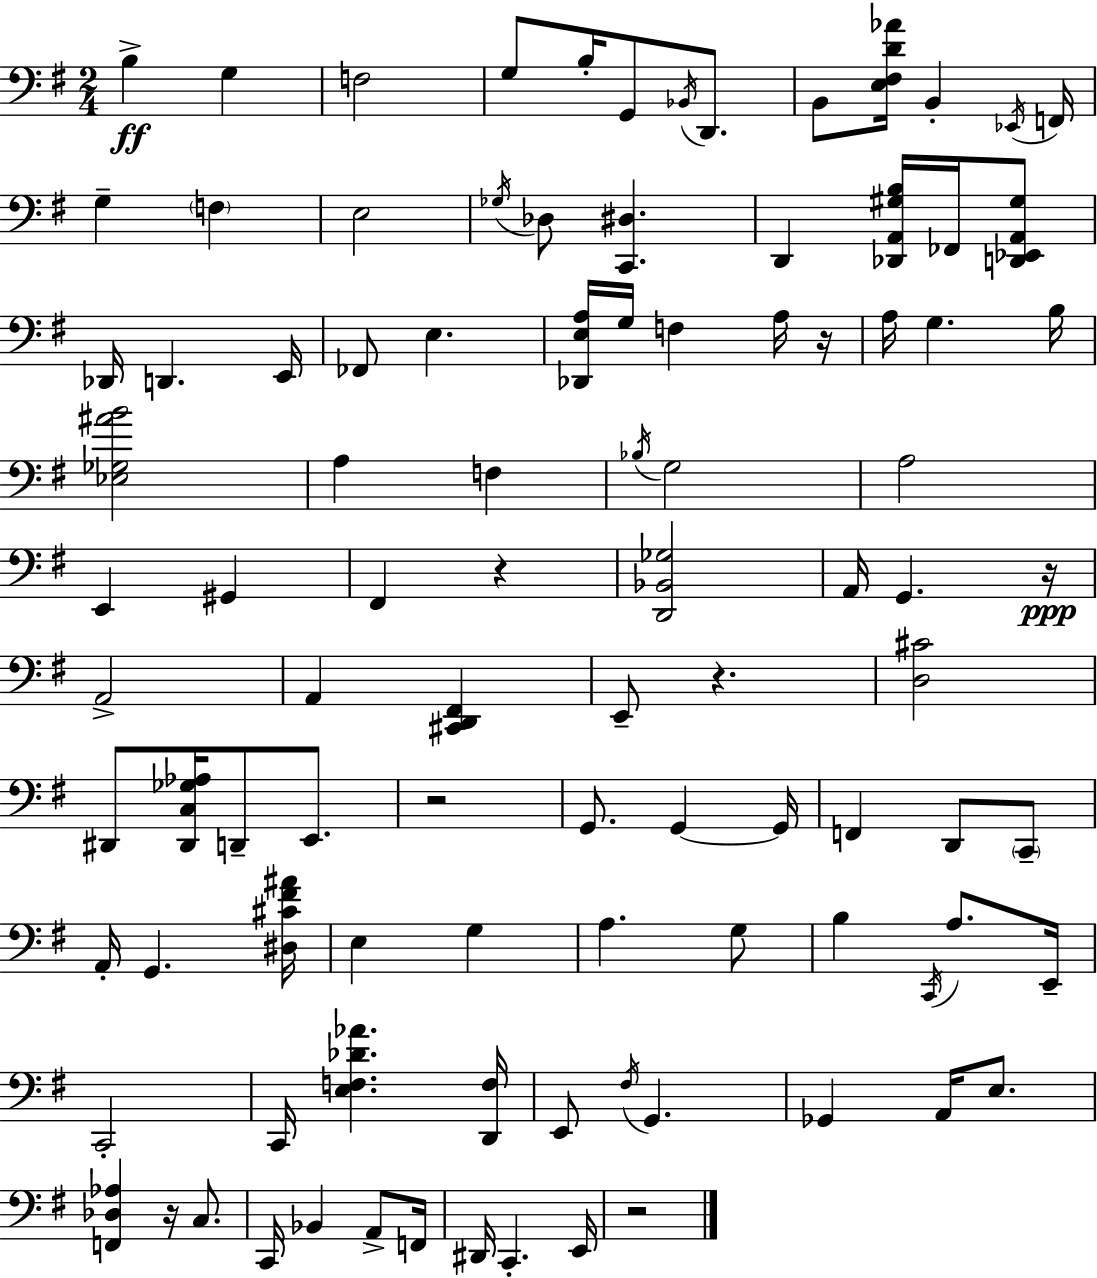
{
  \clef bass
  \numericTimeSignature
  \time 2/4
  \key g \major
  b4->\ff g4 | f2 | g8 b16-. g,8 \acciaccatura { bes,16 } d,8. | b,8 <e fis d' aes'>16 b,4-. \acciaccatura { ees,16 } f,16 | \break g4-- \parenthesize f4 | e2 | \acciaccatura { ges16 } des8 <c, dis>4. | d,4 <des, a, gis b>16 fes,16 <d, ees, a, gis>8 | \break des,16 d,4. e,16 | fes,8 e4. | <des, e a>16 g16 f4 a16 r16 | a16 g4. b16 | \break <ees ges ais' b'>2 | a4 f4 | \acciaccatura { bes16 } g2 | a2 | \break e,4 gis,4 | fis,4 r4 | <d, bes, ges>2 | a,16 g,4. r16\ppp | \break a,2-> | a,4 <cis, d, fis,>4 | e,8-- r4. | <d cis'>2 | \break dis,8 <dis, c ges aes>16 d,8-- e,8. | r2 | g,8. g,4~ g,16 | f,4 d,8 \parenthesize c,8-- | \break a,16-. g,4. <dis cis' fis' ais'>16 | e4 g4 | a4. g8 | b4 \acciaccatura { c,16 } a8. e,16-- | \break c,2-. | c,16 <e f des' aes'>4. <d, f>16 | e,8 \acciaccatura { fis16 } g,4. | ges,4 a,16 e8. | \break <f, des aes>4 r16 c8. | c,16 bes,4 a,8-> f,16 | dis,16 c,4.-. e,16 | r2 | \break \bar "|."
}